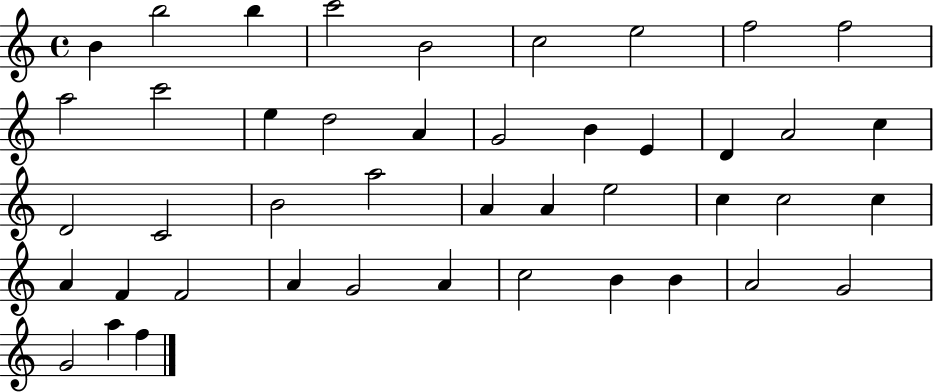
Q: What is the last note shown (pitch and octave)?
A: F5